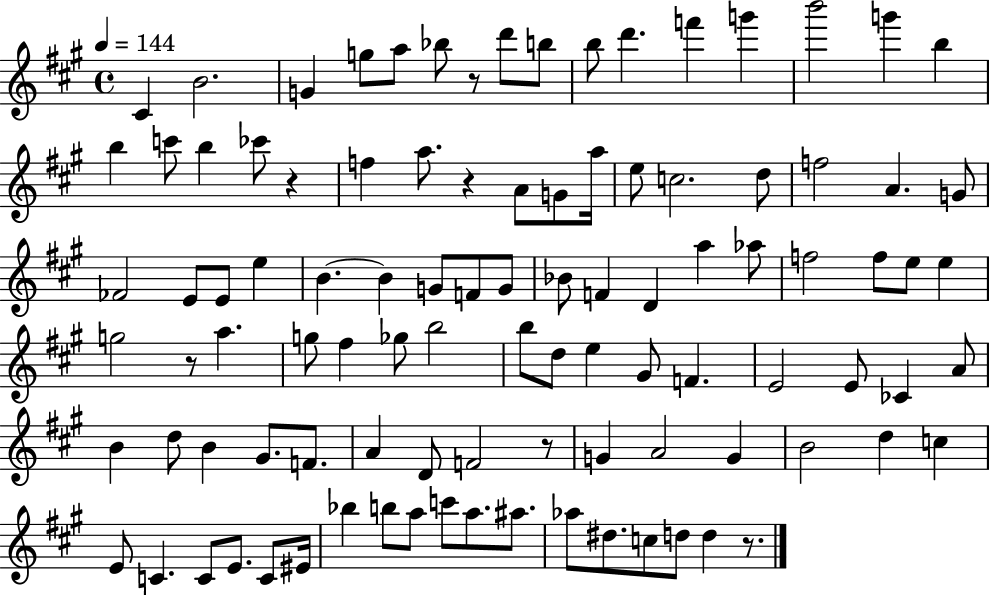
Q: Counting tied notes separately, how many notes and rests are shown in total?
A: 100